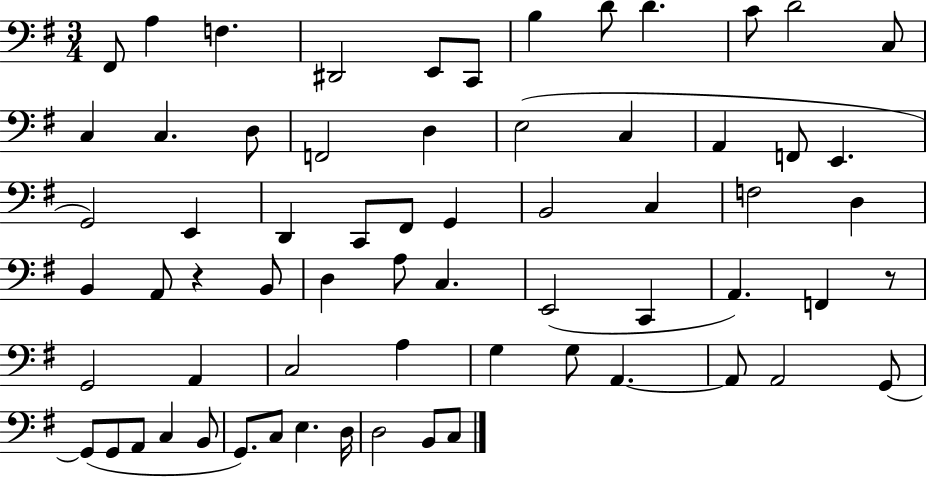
X:1
T:
M:3/4
L:1/8
K:G clef=bass
F,, A,2 =F,3 | ^D,,4 E,, C,, | B,2 D D3 | C D4 C, |
C,2 C,3 D, | =F,,4 D,2 | (E,4 C,2 | A,,2 =F,, E,,3 |
G,,4) E,,2 | D,,2 C,, F,, G,,2 | B,,4 C,2 | =F,4 D,2 |
B,,2 A,, z2 B,, | D,2 A, C,3 | (E,,4 C,,2 | A,,3) =F,,2 z |
G,,4 A,,2 | C,4 A,2 | G,2 G, A,,3- | A,, A,,4 G,,- |
(G,, G,, A,, C,2 B,, | G,,3/2) C, E,3 D,/2 | D,4 B,, C, |]